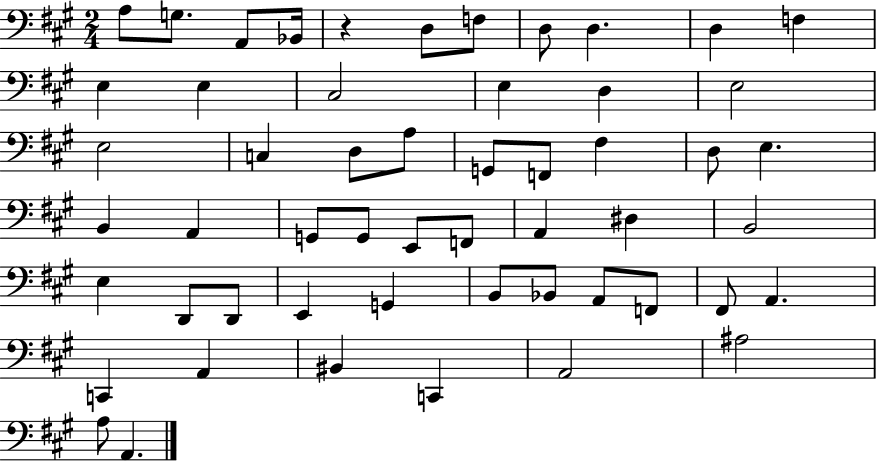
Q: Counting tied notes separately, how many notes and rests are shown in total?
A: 54